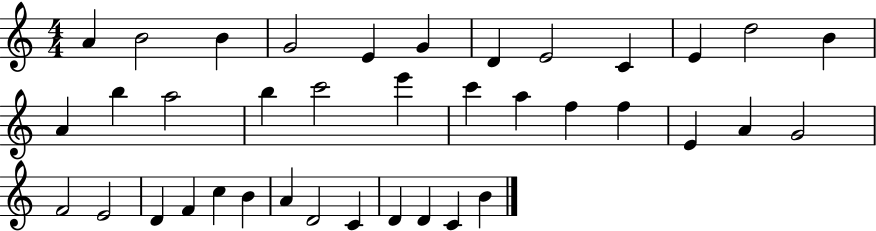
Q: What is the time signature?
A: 4/4